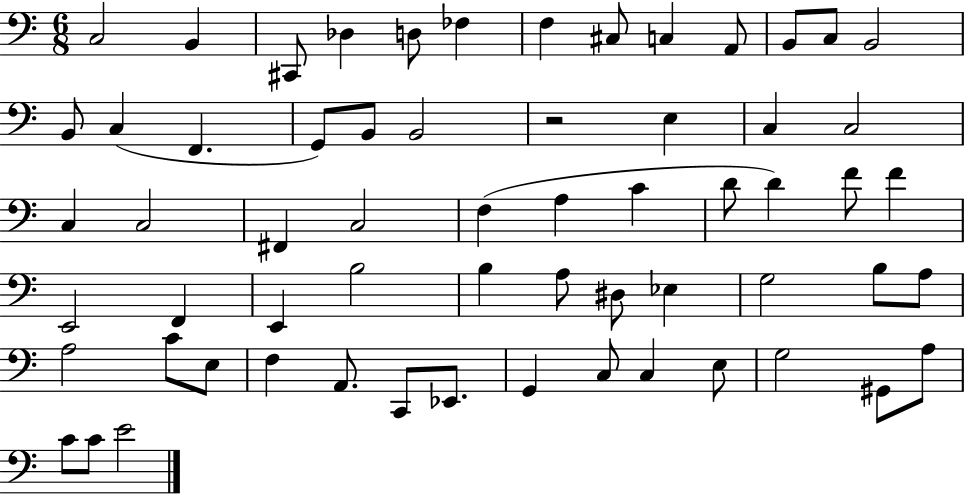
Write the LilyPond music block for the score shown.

{
  \clef bass
  \numericTimeSignature
  \time 6/8
  \key c \major
  c2 b,4 | cis,8 des4 d8 fes4 | f4 cis8 c4 a,8 | b,8 c8 b,2 | \break b,8 c4( f,4. | g,8) b,8 b,2 | r2 e4 | c4 c2 | \break c4 c2 | fis,4 c2 | f4( a4 c'4 | d'8 d'4) f'8 f'4 | \break e,2 f,4 | e,4 b2 | b4 a8 dis8 ees4 | g2 b8 a8 | \break a2 c'8 e8 | f4 a,8. c,8 ees,8. | g,4 c8 c4 e8 | g2 gis,8 a8 | \break c'8 c'8 e'2 | \bar "|."
}